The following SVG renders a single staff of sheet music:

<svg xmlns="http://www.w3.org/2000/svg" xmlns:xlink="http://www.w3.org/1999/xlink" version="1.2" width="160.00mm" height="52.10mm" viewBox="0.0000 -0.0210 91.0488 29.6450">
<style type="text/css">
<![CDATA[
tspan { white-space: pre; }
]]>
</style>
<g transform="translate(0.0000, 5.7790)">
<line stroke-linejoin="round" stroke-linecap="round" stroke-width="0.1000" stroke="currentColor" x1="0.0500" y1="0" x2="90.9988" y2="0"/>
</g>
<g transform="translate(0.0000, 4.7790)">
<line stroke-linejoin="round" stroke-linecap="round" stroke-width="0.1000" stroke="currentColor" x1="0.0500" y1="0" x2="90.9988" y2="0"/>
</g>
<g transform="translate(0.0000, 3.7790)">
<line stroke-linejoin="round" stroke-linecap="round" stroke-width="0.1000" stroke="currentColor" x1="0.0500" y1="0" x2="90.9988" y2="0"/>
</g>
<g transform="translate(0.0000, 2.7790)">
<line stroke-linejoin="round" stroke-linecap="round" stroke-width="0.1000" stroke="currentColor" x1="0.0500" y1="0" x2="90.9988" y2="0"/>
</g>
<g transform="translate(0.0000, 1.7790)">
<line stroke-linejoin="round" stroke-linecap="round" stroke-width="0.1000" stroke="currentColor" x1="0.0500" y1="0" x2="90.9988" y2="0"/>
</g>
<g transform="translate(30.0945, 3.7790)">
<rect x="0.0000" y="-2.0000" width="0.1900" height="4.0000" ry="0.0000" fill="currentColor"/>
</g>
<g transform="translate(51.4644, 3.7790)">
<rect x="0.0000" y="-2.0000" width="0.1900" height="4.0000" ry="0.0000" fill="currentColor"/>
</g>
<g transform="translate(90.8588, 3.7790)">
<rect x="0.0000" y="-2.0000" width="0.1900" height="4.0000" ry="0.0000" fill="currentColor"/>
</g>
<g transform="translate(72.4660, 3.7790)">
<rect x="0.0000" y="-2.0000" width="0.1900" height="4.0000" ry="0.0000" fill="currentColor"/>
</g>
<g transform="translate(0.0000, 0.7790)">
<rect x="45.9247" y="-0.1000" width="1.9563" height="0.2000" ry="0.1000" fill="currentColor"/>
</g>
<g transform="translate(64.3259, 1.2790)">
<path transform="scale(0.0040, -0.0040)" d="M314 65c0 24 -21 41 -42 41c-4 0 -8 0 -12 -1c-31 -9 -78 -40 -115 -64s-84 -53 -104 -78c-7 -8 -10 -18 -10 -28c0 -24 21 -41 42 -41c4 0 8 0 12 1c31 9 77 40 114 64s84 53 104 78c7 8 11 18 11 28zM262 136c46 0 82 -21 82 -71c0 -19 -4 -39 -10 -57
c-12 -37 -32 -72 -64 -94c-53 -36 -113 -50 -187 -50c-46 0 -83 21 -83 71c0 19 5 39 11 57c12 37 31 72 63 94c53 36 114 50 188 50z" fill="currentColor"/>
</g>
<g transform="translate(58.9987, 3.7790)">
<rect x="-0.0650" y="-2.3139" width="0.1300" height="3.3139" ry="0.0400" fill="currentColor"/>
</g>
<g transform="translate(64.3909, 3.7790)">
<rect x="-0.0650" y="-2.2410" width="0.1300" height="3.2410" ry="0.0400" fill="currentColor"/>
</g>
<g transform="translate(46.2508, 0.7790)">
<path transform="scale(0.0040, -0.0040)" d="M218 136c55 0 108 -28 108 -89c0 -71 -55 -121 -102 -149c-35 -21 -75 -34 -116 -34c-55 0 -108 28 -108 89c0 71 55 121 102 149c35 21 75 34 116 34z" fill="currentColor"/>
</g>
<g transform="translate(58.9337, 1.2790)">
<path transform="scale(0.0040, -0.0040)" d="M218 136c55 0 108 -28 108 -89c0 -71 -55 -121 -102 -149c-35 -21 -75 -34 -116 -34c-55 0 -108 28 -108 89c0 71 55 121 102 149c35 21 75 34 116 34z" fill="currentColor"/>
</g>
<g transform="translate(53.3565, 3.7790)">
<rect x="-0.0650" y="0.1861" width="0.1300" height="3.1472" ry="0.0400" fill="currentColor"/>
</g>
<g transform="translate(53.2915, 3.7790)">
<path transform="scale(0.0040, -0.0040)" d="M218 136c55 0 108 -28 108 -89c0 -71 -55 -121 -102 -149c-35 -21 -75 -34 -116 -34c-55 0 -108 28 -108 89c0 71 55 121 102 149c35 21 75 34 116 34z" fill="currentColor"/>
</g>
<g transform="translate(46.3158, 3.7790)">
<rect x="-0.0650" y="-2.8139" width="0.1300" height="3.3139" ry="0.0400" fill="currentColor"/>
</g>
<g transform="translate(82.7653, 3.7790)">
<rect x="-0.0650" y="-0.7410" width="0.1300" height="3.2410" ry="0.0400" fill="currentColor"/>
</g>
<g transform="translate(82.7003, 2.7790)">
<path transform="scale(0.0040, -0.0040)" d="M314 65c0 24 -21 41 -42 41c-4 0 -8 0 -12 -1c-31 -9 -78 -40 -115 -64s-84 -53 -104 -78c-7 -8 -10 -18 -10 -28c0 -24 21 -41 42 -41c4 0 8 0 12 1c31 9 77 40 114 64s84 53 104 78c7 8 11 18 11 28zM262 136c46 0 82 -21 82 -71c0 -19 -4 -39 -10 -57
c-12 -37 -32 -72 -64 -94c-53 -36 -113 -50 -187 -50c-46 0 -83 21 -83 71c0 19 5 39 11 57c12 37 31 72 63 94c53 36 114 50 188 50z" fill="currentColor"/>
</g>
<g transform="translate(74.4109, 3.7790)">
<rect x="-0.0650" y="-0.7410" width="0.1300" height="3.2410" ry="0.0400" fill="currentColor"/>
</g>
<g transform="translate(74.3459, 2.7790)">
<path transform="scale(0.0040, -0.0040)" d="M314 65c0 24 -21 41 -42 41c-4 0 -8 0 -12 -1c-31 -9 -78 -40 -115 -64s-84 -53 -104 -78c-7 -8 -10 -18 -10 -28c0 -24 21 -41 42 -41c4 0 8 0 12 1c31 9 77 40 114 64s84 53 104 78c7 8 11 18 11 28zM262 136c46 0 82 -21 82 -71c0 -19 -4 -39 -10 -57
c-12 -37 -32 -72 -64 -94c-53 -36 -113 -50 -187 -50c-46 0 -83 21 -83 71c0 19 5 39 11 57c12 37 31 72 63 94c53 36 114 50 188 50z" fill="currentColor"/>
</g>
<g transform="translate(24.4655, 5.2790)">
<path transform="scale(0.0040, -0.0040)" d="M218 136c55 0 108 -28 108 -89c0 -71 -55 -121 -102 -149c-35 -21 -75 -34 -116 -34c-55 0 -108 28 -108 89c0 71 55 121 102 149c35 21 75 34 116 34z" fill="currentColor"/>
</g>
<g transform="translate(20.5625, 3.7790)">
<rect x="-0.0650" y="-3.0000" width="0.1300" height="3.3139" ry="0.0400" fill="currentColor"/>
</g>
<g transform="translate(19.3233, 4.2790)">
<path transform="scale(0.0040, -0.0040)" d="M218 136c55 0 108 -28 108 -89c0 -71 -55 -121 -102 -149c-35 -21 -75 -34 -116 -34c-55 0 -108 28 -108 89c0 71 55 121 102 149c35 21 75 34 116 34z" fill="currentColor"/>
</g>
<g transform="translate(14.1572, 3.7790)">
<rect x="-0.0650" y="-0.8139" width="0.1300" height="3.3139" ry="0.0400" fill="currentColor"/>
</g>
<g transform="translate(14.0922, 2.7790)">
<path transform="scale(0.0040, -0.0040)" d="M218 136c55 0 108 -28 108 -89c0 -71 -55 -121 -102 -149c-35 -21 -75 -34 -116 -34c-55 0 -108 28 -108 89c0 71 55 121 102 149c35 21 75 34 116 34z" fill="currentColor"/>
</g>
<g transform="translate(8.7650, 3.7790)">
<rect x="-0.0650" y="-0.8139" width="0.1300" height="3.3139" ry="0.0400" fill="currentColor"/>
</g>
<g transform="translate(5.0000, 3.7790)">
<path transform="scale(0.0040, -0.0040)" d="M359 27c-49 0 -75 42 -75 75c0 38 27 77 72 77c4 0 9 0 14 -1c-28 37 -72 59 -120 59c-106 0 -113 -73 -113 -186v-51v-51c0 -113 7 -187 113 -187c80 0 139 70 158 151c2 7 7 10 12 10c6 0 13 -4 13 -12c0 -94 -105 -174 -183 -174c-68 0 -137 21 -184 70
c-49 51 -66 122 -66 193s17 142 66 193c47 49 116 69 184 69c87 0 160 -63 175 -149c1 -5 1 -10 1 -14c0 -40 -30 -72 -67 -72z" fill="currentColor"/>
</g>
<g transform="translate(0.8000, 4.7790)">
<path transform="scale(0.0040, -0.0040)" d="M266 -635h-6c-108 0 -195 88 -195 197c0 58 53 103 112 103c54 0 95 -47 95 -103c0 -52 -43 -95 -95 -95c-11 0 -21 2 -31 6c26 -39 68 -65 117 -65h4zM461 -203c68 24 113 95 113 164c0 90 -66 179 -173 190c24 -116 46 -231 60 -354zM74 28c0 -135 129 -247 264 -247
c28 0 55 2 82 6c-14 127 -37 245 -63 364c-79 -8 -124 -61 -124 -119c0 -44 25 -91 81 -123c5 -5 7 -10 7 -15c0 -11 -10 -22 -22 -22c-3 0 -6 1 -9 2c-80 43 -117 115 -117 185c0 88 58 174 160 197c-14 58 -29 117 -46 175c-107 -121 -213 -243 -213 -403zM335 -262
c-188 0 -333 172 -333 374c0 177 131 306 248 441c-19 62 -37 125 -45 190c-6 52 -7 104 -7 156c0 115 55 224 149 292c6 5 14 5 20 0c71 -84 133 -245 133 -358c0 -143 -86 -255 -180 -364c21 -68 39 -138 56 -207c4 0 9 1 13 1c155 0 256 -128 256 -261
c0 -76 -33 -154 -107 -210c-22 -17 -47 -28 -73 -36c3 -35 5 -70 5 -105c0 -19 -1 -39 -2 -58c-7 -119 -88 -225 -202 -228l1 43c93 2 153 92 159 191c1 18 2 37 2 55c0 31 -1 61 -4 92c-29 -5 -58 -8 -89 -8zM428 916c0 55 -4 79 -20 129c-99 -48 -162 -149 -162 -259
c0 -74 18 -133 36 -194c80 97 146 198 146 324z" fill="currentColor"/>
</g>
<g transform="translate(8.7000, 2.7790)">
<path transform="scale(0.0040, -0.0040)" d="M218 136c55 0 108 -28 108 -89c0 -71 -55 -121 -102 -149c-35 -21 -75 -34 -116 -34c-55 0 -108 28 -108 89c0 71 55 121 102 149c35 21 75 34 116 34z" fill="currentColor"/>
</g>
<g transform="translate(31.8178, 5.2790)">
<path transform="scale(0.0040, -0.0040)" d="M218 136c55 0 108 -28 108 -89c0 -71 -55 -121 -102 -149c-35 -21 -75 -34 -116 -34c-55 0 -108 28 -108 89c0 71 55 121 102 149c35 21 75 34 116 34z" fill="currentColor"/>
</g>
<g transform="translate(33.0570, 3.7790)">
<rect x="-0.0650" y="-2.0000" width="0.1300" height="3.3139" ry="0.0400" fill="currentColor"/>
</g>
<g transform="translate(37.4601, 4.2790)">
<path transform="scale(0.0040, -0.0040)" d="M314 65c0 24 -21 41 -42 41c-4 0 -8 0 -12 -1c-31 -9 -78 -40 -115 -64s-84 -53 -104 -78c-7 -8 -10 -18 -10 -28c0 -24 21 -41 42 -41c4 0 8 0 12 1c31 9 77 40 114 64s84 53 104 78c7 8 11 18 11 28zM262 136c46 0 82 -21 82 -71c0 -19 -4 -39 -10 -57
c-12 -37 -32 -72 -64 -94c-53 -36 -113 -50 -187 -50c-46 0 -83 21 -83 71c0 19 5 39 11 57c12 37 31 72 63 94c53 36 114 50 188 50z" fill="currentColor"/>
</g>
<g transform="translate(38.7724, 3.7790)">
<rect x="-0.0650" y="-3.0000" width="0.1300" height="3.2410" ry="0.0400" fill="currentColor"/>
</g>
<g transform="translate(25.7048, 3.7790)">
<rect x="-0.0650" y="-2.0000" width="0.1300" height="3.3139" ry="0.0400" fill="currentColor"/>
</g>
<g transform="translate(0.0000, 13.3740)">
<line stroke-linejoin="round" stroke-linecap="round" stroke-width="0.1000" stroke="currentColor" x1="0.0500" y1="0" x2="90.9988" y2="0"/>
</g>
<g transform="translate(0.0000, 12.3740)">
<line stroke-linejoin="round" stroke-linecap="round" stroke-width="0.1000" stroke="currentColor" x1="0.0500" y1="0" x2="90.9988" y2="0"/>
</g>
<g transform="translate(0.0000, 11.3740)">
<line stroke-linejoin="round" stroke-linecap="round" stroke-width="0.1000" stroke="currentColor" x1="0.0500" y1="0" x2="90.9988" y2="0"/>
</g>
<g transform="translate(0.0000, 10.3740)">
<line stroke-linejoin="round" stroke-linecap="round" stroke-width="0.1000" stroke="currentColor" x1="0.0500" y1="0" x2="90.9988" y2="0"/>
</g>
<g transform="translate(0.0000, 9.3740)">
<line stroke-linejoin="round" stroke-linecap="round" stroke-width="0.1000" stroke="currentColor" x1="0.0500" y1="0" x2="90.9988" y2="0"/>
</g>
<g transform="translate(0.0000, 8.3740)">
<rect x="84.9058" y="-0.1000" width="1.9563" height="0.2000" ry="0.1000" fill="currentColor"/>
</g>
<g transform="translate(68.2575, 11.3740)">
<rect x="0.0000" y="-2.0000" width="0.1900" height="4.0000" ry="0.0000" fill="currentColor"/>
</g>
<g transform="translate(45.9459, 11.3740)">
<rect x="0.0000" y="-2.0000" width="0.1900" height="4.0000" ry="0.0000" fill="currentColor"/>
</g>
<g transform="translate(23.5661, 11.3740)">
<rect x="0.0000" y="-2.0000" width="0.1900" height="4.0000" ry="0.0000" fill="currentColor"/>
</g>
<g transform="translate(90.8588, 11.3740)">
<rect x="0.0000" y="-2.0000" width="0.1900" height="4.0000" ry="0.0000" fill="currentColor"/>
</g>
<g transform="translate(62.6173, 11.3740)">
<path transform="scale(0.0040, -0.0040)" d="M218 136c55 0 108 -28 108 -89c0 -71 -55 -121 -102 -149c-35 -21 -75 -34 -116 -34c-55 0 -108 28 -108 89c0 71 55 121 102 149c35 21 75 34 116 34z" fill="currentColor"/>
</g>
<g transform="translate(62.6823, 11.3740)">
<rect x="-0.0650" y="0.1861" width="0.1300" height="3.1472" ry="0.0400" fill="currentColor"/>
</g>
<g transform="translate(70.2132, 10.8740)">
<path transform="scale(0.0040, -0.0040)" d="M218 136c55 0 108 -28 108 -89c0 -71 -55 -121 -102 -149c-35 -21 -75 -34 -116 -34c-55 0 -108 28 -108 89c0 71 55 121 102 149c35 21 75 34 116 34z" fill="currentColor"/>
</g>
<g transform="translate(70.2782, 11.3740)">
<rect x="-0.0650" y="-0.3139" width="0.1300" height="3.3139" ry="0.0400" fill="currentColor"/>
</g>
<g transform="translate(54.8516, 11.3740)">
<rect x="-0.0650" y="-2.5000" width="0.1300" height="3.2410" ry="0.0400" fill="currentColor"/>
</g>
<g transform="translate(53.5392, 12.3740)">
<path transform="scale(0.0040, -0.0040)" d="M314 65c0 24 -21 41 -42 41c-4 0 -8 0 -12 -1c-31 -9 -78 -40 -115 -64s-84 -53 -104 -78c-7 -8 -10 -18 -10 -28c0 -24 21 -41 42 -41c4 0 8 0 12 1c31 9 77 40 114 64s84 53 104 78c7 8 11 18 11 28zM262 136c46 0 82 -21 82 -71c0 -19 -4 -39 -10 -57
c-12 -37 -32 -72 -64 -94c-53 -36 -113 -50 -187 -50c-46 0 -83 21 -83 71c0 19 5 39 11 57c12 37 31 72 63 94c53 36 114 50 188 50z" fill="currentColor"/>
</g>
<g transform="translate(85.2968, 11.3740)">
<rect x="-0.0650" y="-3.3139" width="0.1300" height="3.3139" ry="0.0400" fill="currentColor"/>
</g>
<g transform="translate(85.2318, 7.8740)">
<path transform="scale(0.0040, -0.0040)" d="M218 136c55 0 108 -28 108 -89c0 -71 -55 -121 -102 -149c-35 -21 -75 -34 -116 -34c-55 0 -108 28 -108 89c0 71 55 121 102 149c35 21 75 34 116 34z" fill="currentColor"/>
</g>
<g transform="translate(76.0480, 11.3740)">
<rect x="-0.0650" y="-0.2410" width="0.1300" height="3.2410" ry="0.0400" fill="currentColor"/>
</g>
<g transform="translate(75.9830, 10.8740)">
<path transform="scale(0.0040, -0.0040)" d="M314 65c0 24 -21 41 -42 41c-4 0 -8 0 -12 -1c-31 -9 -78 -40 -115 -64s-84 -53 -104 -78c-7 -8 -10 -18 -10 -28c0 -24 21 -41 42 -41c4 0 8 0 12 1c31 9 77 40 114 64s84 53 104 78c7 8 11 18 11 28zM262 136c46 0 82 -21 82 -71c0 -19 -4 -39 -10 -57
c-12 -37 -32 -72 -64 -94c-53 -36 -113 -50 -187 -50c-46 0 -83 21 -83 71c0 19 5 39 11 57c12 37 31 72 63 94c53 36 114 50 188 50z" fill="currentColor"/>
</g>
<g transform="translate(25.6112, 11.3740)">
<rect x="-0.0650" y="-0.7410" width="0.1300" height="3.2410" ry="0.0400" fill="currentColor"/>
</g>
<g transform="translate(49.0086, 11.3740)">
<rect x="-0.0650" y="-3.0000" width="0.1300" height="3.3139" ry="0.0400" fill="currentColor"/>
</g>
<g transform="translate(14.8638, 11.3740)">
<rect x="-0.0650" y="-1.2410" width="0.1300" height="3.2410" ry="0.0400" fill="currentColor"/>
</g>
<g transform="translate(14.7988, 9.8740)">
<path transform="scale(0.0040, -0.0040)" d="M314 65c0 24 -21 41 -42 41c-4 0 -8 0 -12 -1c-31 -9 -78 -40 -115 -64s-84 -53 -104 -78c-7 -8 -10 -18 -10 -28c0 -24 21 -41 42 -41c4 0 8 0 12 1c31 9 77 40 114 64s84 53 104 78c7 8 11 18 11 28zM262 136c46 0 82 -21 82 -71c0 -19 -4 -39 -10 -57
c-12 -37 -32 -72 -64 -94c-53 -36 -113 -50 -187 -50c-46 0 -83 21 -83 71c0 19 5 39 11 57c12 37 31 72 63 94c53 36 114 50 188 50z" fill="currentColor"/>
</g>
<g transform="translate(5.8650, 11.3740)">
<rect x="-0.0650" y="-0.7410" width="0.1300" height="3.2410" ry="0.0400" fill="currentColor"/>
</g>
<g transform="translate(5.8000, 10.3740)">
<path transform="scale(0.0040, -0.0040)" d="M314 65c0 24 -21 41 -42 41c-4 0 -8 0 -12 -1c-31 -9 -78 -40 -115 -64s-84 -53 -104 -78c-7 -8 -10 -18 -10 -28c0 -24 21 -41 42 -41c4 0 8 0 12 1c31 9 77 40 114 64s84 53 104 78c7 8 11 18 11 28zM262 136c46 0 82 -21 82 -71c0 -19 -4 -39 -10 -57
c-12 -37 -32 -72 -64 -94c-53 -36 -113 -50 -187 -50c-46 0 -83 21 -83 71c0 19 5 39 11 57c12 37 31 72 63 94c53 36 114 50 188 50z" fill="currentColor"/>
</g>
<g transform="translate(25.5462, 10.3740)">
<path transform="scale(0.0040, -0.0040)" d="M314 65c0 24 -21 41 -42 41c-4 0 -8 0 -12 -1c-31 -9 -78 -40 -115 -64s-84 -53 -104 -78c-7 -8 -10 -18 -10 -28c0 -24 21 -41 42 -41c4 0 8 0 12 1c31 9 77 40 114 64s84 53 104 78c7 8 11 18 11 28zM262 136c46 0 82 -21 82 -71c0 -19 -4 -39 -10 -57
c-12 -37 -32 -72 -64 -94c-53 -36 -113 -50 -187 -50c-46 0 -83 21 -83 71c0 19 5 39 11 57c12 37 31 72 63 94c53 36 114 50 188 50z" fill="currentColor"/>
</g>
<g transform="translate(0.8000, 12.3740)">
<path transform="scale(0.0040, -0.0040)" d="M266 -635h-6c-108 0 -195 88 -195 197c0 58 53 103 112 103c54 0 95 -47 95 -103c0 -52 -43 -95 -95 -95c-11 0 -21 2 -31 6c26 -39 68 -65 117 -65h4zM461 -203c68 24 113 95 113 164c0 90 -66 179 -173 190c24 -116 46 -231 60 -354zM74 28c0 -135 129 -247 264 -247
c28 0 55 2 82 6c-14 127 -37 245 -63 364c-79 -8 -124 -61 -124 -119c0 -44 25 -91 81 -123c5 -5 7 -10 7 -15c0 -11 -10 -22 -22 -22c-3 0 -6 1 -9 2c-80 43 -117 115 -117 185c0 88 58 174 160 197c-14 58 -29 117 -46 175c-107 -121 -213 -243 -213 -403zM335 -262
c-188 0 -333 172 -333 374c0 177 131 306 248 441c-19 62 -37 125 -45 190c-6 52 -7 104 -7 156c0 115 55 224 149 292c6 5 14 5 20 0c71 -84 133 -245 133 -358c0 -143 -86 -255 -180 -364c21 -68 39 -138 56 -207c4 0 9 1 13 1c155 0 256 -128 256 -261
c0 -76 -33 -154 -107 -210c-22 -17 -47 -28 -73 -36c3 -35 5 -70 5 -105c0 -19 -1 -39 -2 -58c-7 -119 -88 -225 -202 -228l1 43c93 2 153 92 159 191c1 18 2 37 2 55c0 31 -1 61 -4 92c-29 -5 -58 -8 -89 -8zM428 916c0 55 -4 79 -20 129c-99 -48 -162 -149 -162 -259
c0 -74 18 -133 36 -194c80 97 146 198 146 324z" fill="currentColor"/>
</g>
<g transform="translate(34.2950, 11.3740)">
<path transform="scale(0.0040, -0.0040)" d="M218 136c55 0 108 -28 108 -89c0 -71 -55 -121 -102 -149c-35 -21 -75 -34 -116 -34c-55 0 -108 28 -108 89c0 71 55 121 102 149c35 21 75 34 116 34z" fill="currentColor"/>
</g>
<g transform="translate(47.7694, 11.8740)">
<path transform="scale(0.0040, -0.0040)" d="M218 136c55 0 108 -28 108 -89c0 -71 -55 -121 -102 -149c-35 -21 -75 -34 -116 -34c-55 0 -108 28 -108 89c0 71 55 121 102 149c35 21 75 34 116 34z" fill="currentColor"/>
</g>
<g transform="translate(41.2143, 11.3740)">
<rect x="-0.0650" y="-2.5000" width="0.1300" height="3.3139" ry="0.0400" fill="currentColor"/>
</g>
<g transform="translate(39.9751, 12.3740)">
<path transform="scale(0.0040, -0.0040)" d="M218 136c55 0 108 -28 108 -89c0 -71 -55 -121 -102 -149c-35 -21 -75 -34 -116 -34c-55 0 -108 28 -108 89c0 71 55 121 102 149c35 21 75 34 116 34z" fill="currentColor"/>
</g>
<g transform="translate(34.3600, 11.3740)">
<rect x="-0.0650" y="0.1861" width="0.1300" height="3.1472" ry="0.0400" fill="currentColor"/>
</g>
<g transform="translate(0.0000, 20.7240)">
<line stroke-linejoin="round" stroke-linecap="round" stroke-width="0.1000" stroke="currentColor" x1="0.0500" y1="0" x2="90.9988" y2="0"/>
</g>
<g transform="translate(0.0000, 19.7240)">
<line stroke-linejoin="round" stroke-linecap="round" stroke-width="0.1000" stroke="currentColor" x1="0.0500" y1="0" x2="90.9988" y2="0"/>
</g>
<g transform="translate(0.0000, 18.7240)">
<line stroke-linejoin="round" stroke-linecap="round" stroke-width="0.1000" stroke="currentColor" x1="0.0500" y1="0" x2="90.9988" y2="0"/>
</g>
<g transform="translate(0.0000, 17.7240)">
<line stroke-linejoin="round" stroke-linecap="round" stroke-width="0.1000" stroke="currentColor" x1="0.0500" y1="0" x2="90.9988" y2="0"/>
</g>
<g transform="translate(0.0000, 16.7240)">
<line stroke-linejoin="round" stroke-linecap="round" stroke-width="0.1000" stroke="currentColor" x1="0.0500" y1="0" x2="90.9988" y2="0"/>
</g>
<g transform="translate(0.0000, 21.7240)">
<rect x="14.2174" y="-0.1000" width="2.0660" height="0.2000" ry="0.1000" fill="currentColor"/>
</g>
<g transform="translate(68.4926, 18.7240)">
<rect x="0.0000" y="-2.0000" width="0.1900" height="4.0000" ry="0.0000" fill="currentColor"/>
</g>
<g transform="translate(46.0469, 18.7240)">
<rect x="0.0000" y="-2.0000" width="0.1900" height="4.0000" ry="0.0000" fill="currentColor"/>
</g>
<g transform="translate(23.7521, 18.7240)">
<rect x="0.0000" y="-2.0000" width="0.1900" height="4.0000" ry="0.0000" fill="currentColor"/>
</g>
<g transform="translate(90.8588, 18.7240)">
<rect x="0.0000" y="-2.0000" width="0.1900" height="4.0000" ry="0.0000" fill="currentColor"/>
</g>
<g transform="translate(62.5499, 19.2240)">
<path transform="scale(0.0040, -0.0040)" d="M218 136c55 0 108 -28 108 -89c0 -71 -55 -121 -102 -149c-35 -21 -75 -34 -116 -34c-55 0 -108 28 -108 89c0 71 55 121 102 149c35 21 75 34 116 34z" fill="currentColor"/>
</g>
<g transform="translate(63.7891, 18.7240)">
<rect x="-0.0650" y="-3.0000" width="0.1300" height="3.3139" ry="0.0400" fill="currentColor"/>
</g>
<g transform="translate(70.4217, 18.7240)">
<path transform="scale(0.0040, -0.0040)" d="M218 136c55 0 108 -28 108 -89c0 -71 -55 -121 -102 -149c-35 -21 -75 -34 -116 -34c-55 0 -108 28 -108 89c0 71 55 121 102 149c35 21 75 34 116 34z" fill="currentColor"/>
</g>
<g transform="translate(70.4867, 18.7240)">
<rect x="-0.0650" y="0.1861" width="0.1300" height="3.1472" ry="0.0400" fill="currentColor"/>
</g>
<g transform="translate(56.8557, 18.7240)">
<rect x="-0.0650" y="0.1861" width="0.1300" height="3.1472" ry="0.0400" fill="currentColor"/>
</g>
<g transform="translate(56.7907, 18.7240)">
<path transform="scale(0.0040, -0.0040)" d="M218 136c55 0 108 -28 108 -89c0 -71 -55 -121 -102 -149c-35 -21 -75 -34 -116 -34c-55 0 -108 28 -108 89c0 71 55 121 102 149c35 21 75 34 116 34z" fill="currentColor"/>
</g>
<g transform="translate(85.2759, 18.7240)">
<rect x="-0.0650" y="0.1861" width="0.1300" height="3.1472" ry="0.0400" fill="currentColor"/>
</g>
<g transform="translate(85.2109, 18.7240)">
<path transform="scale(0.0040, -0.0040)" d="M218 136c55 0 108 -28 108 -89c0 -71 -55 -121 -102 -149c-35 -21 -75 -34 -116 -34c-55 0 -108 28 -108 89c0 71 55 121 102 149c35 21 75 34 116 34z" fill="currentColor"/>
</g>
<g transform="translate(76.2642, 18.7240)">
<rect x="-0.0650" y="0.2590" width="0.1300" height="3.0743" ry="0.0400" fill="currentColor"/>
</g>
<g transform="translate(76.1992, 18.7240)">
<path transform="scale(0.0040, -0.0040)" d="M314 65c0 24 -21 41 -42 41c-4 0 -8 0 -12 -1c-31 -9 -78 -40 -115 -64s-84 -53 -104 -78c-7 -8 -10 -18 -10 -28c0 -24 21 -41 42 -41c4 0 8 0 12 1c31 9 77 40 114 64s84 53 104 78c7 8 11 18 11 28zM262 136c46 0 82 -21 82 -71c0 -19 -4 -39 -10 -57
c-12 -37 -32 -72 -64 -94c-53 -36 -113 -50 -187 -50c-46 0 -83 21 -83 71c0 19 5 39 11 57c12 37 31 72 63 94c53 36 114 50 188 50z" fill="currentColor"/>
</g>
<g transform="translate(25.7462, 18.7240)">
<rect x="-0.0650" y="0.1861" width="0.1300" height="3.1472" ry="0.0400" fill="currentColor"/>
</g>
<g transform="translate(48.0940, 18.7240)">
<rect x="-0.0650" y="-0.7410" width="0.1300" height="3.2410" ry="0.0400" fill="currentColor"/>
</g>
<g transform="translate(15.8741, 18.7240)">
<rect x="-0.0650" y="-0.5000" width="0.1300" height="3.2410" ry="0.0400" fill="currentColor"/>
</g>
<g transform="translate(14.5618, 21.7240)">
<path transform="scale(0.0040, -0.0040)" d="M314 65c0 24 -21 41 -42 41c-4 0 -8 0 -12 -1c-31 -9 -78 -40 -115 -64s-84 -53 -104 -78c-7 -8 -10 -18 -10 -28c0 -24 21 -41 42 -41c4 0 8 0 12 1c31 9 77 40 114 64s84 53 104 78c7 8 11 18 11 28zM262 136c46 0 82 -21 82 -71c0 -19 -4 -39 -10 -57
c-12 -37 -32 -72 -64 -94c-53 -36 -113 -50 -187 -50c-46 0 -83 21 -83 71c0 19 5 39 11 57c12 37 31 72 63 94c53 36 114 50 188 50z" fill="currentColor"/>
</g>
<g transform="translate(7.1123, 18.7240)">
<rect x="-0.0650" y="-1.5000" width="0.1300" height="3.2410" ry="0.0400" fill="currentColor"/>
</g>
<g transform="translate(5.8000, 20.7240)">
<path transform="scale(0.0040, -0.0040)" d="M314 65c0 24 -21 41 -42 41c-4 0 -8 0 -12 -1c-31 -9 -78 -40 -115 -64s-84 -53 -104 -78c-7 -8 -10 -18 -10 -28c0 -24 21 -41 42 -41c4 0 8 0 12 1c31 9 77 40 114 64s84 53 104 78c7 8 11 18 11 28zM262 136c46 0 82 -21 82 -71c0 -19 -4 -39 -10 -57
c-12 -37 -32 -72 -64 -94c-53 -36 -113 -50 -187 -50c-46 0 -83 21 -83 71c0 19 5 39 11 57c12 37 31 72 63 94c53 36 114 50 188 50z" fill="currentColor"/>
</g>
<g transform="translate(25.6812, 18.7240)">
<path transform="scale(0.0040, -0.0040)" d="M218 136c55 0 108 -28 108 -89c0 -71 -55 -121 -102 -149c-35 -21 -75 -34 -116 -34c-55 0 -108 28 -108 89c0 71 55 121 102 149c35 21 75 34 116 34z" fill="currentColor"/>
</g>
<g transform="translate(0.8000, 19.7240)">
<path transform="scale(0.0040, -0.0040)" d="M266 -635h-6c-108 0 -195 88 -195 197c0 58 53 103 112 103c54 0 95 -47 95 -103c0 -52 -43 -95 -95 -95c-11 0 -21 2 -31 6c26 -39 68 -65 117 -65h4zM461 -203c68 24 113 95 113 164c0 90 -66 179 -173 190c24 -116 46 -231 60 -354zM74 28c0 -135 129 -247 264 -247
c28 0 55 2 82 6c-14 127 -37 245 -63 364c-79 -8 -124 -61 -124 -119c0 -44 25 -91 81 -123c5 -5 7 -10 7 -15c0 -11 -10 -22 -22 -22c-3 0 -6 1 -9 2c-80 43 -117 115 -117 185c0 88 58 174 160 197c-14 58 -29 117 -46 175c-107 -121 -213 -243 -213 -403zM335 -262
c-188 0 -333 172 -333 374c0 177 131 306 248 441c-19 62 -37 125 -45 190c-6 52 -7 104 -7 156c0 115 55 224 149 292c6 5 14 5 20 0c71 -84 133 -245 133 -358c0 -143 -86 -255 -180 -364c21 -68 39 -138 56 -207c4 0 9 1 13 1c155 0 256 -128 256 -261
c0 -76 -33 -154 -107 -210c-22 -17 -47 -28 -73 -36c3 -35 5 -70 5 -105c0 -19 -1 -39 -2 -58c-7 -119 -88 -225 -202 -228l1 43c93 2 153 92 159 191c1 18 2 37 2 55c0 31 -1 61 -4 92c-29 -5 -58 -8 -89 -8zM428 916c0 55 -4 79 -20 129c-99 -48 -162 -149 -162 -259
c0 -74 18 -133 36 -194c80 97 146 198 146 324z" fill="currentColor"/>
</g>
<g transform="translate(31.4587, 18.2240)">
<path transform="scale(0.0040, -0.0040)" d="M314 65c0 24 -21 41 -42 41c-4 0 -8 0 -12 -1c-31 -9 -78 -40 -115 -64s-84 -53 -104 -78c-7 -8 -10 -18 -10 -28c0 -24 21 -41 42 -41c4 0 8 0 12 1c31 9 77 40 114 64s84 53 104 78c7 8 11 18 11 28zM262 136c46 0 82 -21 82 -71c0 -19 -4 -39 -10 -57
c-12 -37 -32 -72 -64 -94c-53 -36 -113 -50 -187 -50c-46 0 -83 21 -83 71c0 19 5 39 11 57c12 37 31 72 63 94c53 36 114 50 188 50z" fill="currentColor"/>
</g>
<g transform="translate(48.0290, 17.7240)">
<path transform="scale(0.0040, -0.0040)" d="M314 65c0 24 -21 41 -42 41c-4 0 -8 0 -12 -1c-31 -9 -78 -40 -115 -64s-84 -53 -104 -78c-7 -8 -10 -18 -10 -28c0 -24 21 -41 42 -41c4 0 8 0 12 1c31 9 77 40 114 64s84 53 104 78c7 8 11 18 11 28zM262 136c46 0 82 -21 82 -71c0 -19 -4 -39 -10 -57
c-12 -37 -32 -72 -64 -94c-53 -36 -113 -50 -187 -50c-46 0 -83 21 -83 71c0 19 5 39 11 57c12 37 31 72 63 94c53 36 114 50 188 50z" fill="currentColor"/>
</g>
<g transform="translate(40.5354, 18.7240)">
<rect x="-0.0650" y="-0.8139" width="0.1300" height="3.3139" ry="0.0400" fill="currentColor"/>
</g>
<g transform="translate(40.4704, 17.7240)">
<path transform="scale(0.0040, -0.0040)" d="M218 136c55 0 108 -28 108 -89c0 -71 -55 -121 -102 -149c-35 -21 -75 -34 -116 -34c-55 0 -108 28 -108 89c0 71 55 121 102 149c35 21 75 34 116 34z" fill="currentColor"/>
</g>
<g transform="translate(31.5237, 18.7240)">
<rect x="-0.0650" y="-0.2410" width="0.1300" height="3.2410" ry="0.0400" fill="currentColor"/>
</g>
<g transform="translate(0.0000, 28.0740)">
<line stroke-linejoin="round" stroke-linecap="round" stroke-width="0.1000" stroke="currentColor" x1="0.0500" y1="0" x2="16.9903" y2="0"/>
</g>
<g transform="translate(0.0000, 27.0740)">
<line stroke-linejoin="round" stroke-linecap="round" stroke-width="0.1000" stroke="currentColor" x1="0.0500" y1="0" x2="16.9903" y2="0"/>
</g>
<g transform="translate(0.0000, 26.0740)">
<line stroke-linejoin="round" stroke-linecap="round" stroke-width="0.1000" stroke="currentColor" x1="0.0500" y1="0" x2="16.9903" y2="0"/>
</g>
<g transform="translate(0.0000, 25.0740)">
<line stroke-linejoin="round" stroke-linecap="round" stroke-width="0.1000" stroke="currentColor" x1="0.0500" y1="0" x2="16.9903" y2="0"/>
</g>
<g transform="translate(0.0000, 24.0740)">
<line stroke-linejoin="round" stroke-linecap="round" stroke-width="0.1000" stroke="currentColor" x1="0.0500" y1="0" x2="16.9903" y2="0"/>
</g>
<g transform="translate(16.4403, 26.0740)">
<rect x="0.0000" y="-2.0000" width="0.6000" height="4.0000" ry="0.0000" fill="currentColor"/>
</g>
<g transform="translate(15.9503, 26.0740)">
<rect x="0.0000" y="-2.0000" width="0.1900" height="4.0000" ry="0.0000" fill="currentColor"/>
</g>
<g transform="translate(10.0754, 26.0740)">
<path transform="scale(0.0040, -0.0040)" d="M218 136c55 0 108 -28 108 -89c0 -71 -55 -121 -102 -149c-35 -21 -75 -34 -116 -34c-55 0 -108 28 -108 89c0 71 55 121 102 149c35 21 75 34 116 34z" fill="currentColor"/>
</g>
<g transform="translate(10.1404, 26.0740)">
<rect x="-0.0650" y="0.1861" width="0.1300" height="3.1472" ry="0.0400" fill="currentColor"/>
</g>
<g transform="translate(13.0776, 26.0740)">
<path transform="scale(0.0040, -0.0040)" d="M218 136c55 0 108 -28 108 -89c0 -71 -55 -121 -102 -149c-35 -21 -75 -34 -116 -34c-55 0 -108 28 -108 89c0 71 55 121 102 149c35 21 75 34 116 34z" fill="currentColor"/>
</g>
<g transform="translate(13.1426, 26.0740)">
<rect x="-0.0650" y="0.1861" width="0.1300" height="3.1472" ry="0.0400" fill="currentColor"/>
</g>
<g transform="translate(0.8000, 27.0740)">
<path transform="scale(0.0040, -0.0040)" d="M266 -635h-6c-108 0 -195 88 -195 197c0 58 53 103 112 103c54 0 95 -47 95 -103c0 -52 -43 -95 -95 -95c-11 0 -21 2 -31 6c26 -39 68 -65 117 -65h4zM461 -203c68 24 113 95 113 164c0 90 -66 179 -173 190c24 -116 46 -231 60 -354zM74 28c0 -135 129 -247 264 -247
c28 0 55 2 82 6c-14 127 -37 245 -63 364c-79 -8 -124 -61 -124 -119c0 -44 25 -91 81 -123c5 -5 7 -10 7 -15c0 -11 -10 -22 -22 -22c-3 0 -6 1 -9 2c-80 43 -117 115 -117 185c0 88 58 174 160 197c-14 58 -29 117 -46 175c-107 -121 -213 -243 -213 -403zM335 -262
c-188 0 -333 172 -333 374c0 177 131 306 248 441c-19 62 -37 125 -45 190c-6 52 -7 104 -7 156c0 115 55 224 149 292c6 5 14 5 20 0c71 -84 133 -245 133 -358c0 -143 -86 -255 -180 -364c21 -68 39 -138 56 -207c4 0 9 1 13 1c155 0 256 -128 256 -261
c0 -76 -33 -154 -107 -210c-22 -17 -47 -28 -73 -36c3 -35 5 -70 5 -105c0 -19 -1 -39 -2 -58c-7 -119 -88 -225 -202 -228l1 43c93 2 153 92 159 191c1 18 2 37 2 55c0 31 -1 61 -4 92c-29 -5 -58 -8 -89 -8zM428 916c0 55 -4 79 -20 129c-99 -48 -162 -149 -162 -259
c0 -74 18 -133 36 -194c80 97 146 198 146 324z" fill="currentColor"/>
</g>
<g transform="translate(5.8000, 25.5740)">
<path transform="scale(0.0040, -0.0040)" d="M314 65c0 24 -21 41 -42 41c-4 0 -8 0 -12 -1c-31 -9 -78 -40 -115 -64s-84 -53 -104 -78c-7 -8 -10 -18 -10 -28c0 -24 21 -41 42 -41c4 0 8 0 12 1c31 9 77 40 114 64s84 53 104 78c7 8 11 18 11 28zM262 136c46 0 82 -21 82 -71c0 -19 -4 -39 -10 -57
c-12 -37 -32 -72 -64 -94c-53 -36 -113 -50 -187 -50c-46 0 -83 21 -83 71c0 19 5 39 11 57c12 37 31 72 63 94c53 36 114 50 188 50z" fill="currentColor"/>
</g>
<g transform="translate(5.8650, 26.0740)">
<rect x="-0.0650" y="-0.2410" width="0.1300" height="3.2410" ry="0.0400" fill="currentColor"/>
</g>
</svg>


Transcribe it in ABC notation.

X:1
T:
M:C
L:1/8
K:C
d2 d2 A2 F2 | F2 A4 a2 | B2 g2 g4 | d4 d4 |
d4 e4 | d4 B2 G2 | A2 G4 B2 | c2 c4 b2 |
E4 C4 | B2 c4 d2 | d4 B2 A2 | B2 B4 B2 |
c4 B2 B2 |]